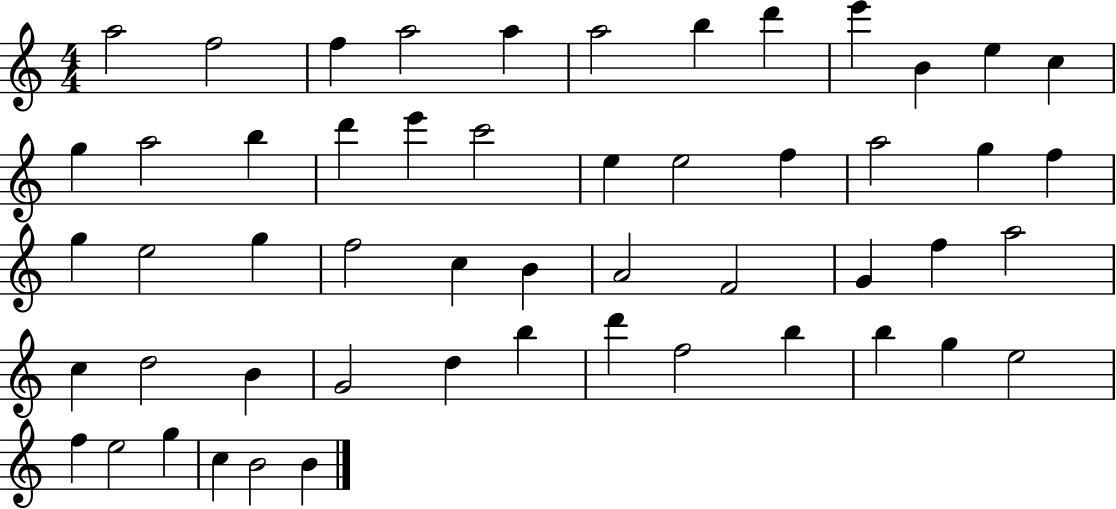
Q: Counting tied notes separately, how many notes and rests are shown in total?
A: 53